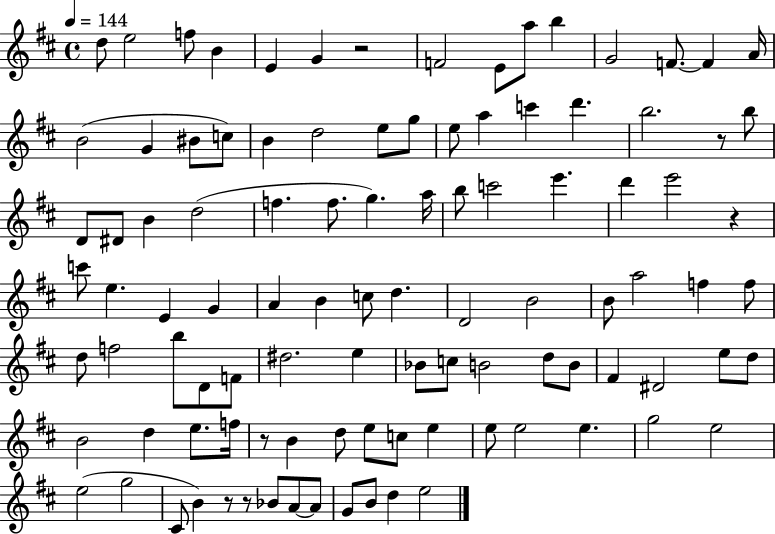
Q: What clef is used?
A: treble